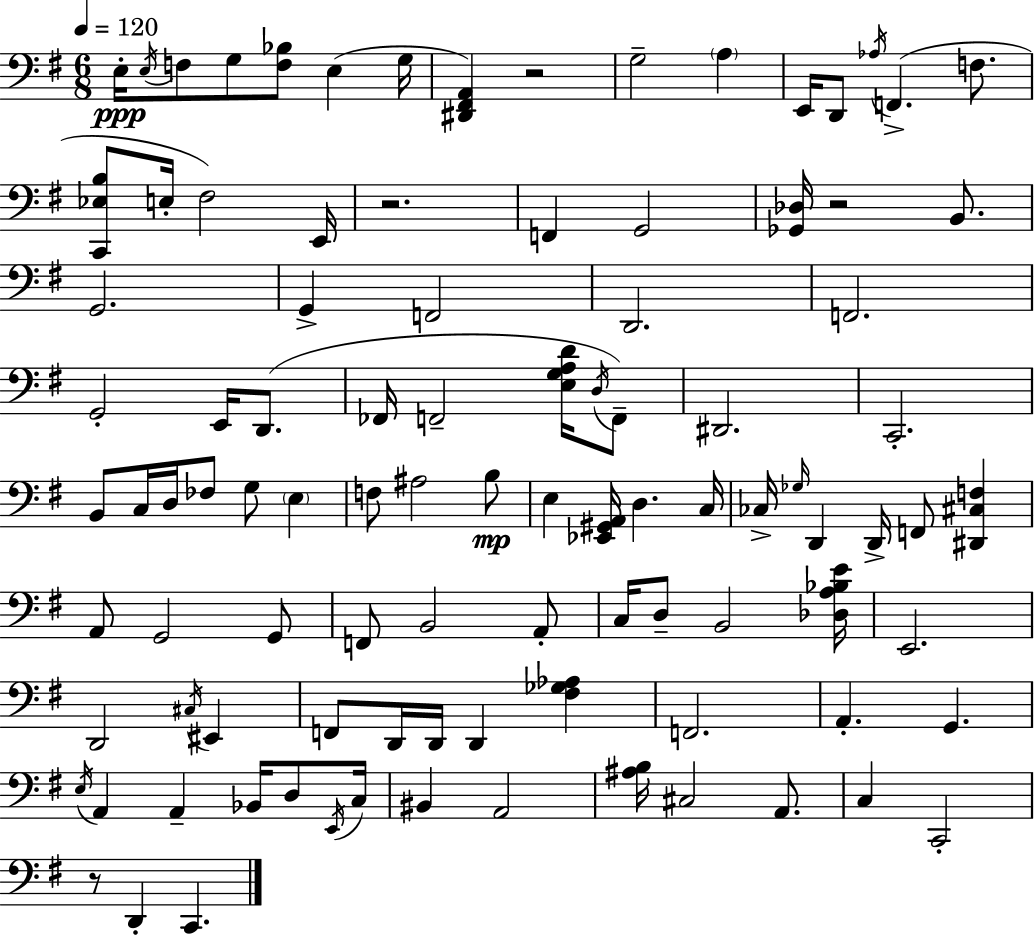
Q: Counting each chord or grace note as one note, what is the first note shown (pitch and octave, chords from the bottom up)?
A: E3